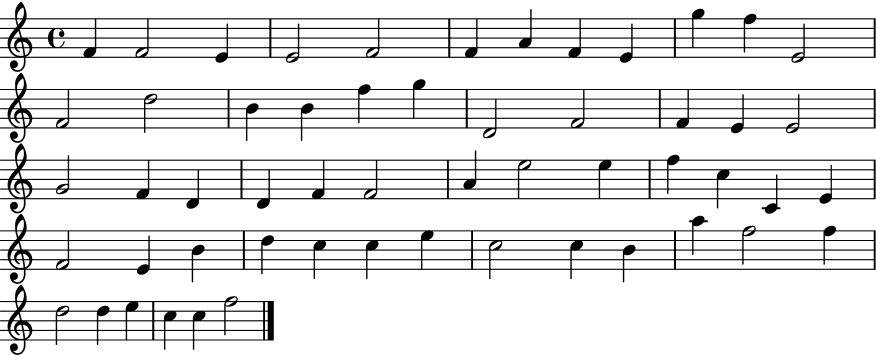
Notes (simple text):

F4/q F4/h E4/q E4/h F4/h F4/q A4/q F4/q E4/q G5/q F5/q E4/h F4/h D5/h B4/q B4/q F5/q G5/q D4/h F4/h F4/q E4/q E4/h G4/h F4/q D4/q D4/q F4/q F4/h A4/q E5/h E5/q F5/q C5/q C4/q E4/q F4/h E4/q B4/q D5/q C5/q C5/q E5/q C5/h C5/q B4/q A5/q F5/h F5/q D5/h D5/q E5/q C5/q C5/q F5/h